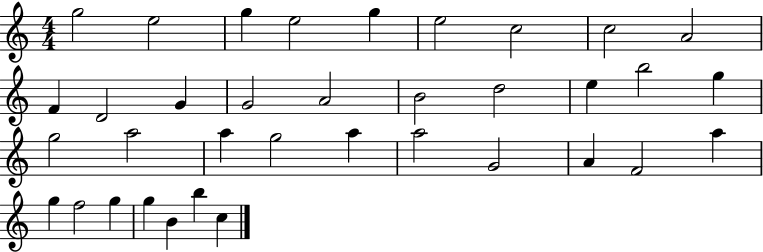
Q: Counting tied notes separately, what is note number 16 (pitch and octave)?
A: D5